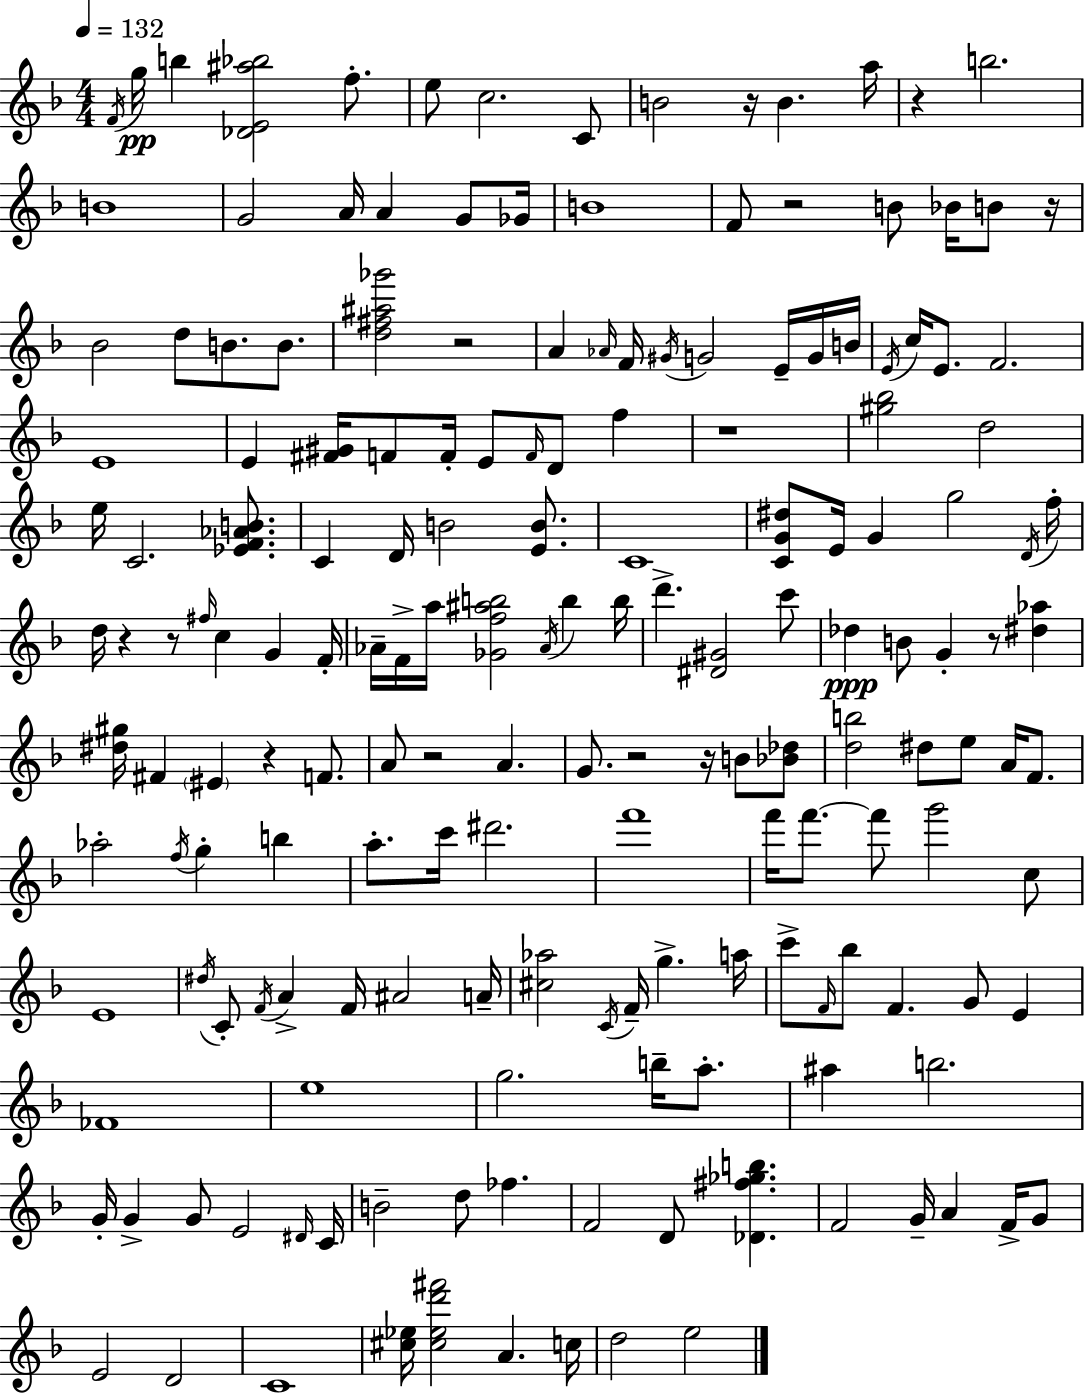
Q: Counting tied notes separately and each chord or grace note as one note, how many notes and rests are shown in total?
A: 176